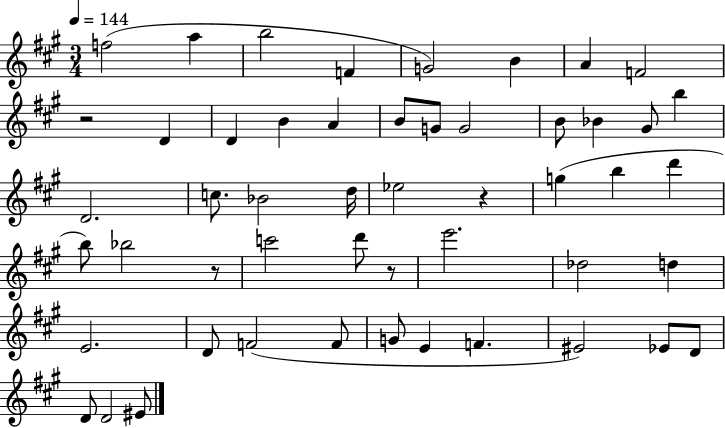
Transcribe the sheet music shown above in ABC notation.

X:1
T:
M:3/4
L:1/8
Q:1/4=144
K:A
(=f4 a2 | b4 =F2 | =G4) B2 | A2 =F4 |
z4 D2 | D2 B2 A2 | B =G =G4 | B _B2 G =b2 |
D6 | =c3/2 _B4 d/2 | _e4 z2 | (=g2 b2 d'2 |
b) _b4 z | =c'4 d' z | e'6 | _d4 =d2 |
E6 | D (=F4 =F | =G E2 =F3 | ^E4) _E D |
D D4 ^E |]